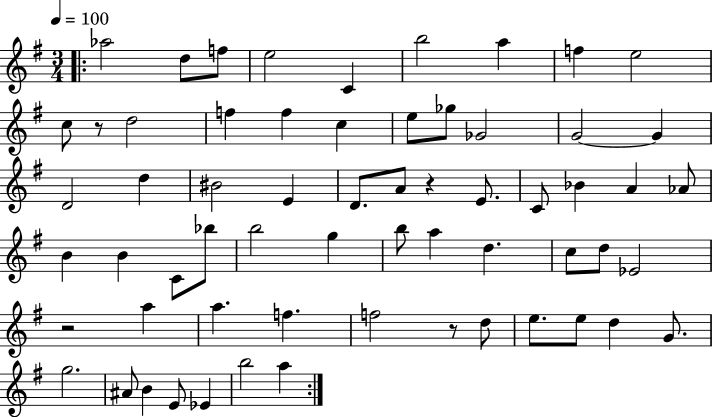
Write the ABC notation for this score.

X:1
T:
M:3/4
L:1/8
Q:1/4=100
K:G
|: _a4 d =f | e4 C2 | b4 a2 | =f2 e4 |
c z d4 | =f2 =f2 c2 | e _g _G4 | G4- G2 |
D4 d2 | ^B4 E2 | D3/2 A z2 E3/2 | C _B2 A2 _A |
B2 B2 C _b | b4 g2 | b a2 d3 | c d _E4 |
z4 a2 | a3 =f3 | =f4 z d | e3/2 e d2 G3/2 |
g6 | ^A B2 E _E2 | b4 a2 :|